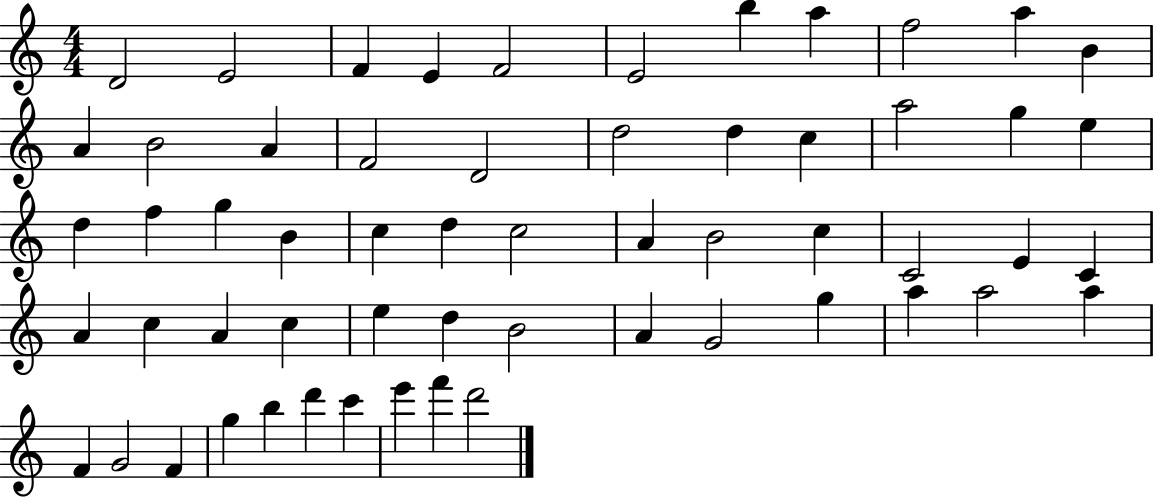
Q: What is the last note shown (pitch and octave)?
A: D6